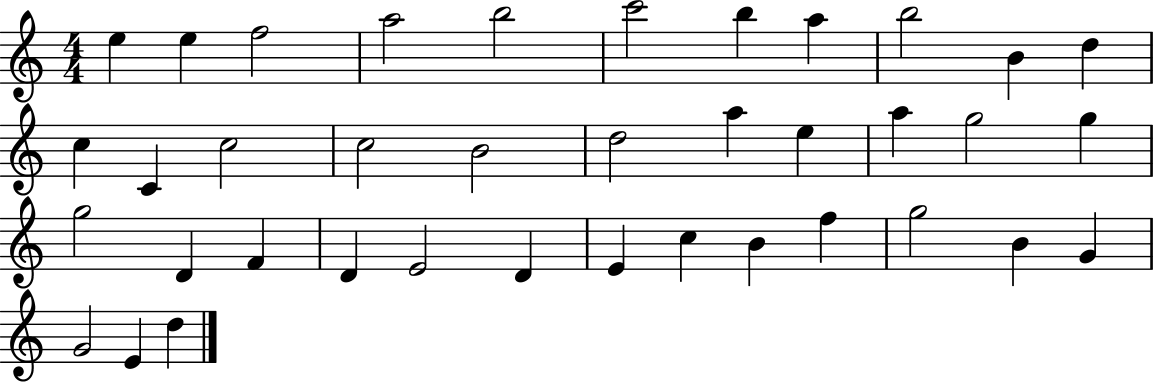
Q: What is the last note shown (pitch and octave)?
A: D5